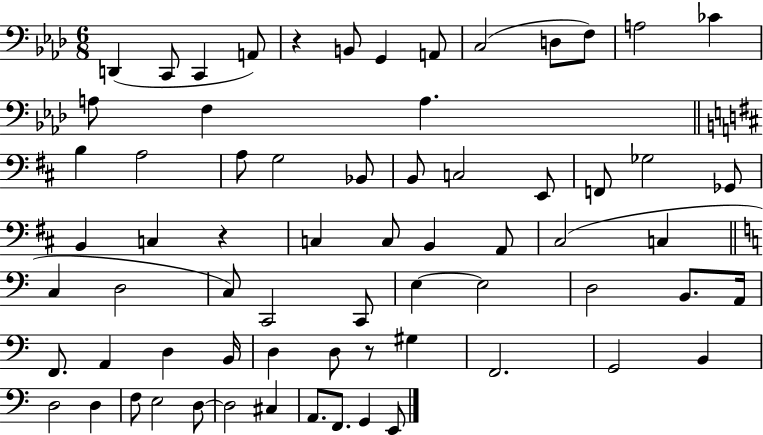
{
  \clef bass
  \numericTimeSignature
  \time 6/8
  \key aes \major
  d,4( c,8 c,4 a,8) | r4 b,8 g,4 a,8 | c2( d8 f8) | a2 ces'4 | \break a8 f4 a4. | \bar "||" \break \key d \major b4 a2 | a8 g2 bes,8 | b,8 c2 e,8 | f,8 ges2 ges,8 | \break b,4 c4 r4 | c4 c8 b,4 a,8 | cis2( c4 | \bar "||" \break \key c \major c4 d2 | c8) c,2 c,8 | e4~ e2 | d2 b,8. a,16 | \break f,8. a,4 d4 b,16 | d4 d8 r8 gis4 | f,2. | g,2 b,4 | \break d2 d4 | f8 e2 d8~ | d2 cis4 | a,8. f,8. g,4 e,8 | \break \bar "|."
}